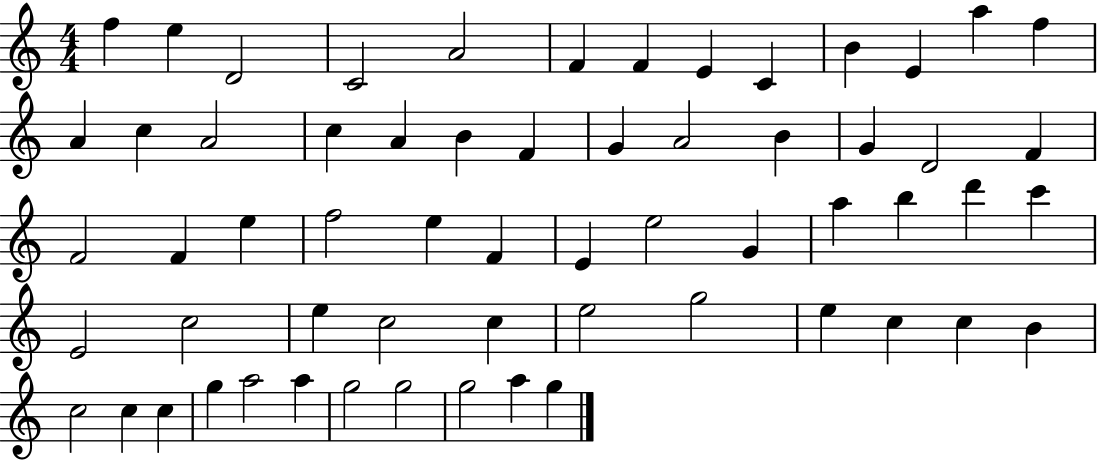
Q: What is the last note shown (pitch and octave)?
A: G5